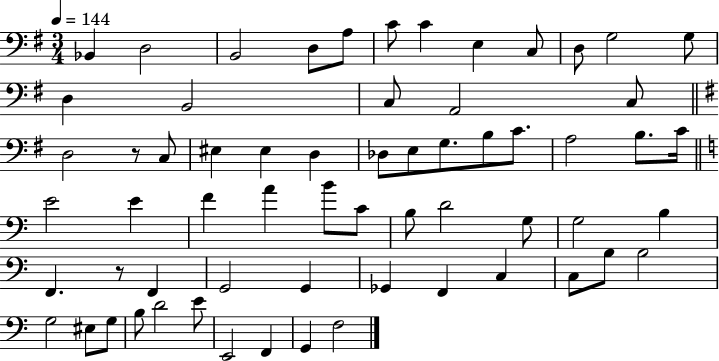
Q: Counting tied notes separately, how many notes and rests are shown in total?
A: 63